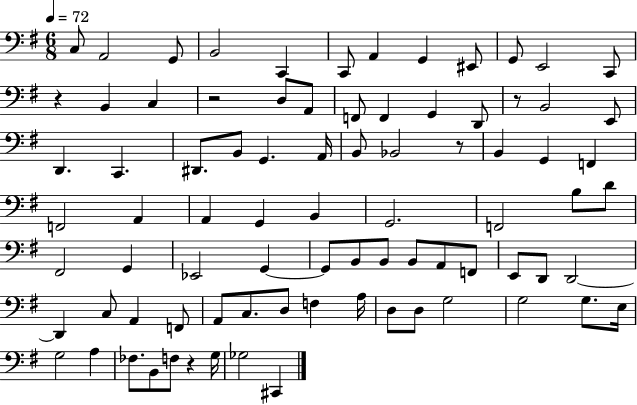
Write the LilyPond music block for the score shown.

{
  \clef bass
  \numericTimeSignature
  \time 6/8
  \key g \major
  \tempo 4 = 72
  c8 a,2 g,8 | b,2 c,4 | c,8 a,4 g,4 eis,8 | g,8 e,2 c,8 | \break r4 b,4 c4 | r2 d8 a,8 | f,8 f,4 g,4 d,8 | r8 b,2 e,8 | \break d,4. c,4. | dis,8. b,8 g,4. a,16 | b,8 bes,2 r8 | b,4 g,4 f,4 | \break f,2 a,4 | a,4 g,4 b,4 | g,2. | f,2 b8 d'8 | \break fis,2 g,4 | ees,2 g,4~ | g,8 b,8 b,8 b,8 a,8 f,8 | e,8 d,8 d,2~ | \break d,4 c8 a,4 f,8 | a,8 c8. d8 f4 a16 | d8 d8 g2 | g2 g8. e16 | \break g2 a4 | fes8. b,8 f8 r4 g16 | ges2 cis,4 | \bar "|."
}